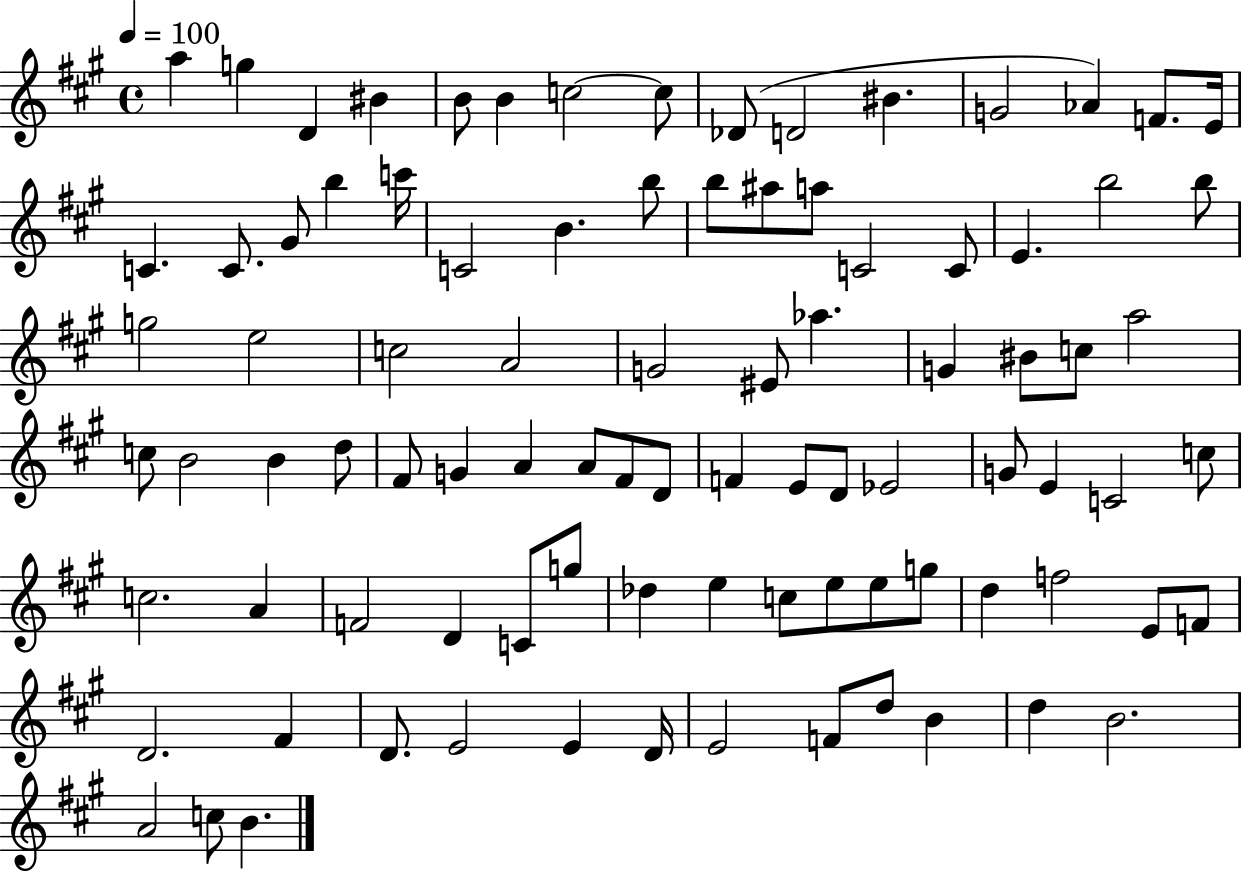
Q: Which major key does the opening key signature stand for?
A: A major